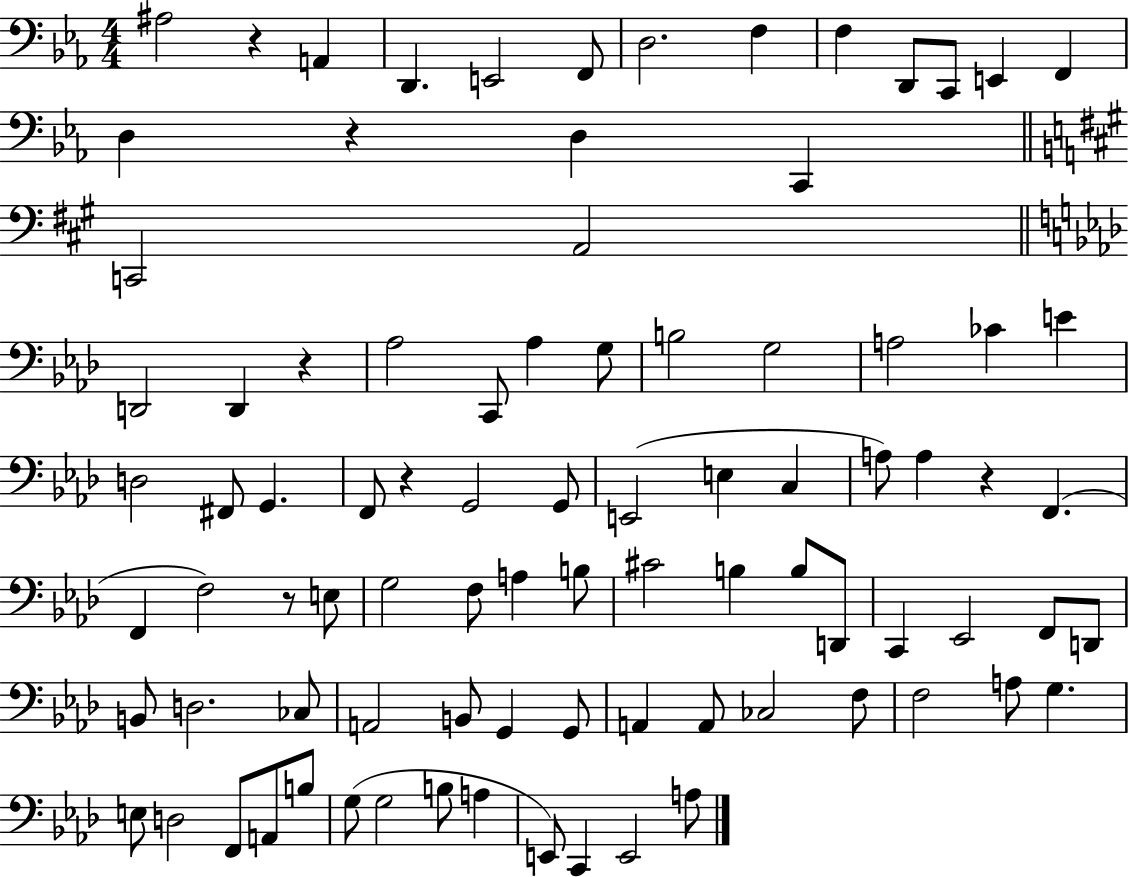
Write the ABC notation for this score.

X:1
T:
M:4/4
L:1/8
K:Eb clef=bass
^A,4 z2 =A,,2 | D,,3 =E,,4 F,, | D,6 F,2 | F,2 D,, C,, =E,,2 F,,2 |
D,2 z2 D,2 C,,2 ||
K:A clef=bass
=C,,4 A,,4 ||
K:Fm clef=bass
=D,,4 =D,,2 z2 | A,4 C,, A,2 G, | =B,4 G,4 | =A,4 _C2 =E2 |
=D,4 ^F,, G,,3 | F,, z2 G,,4 G,, | (=E,,4 =E,2 C,2 | =A,) =A,2 z2 (F,,3 |
F,,2 F,4) z =E, | G,4 F, =A,2 =B, | ^C4 =B,2 =B, =D,, | C,,2 E,,4 F,, =D,, |
=B,, =D,6 _C, | =A,,4 =B,, G,,2 G,, | =A,,2 =A,, _C,4 F, | F,4 =A, G,3 |
=E, =D,4 F,, =A,, =B, | (G, G,4 =B, =A,2 | =E,,) C,,2 =E,,4 =A, |]